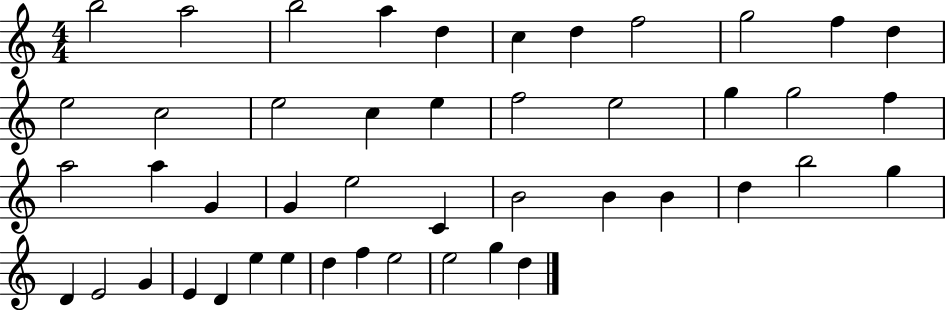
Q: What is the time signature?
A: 4/4